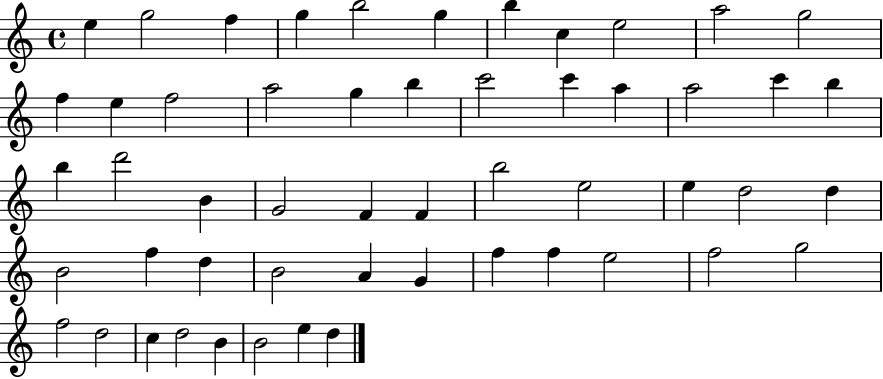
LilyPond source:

{
  \clef treble
  \time 4/4
  \defaultTimeSignature
  \key c \major
  e''4 g''2 f''4 | g''4 b''2 g''4 | b''4 c''4 e''2 | a''2 g''2 | \break f''4 e''4 f''2 | a''2 g''4 b''4 | c'''2 c'''4 a''4 | a''2 c'''4 b''4 | \break b''4 d'''2 b'4 | g'2 f'4 f'4 | b''2 e''2 | e''4 d''2 d''4 | \break b'2 f''4 d''4 | b'2 a'4 g'4 | f''4 f''4 e''2 | f''2 g''2 | \break f''2 d''2 | c''4 d''2 b'4 | b'2 e''4 d''4 | \bar "|."
}